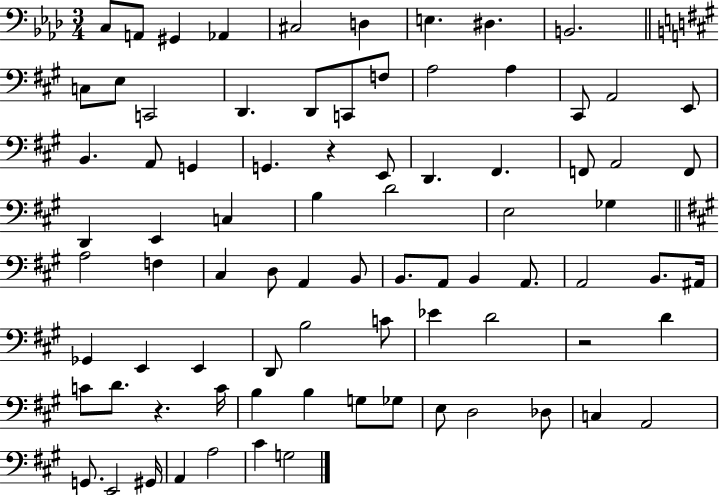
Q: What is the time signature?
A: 3/4